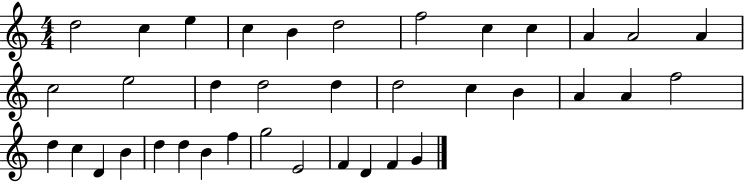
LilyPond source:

{
  \clef treble
  \numericTimeSignature
  \time 4/4
  \key c \major
  d''2 c''4 e''4 | c''4 b'4 d''2 | f''2 c''4 c''4 | a'4 a'2 a'4 | \break c''2 e''2 | d''4 d''2 d''4 | d''2 c''4 b'4 | a'4 a'4 f''2 | \break d''4 c''4 d'4 b'4 | d''4 d''4 b'4 f''4 | g''2 e'2 | f'4 d'4 f'4 g'4 | \break \bar "|."
}